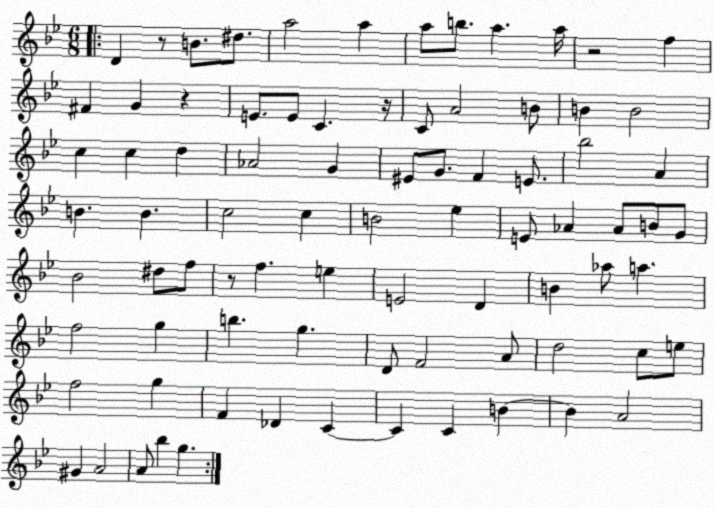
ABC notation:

X:1
T:
M:6/8
L:1/8
K:Bb
|: D2 z =B3/2 ^d3/2 | a4 a2 | a =b3/2 a3 a/2 | z4 f2 |
^F2 G2 z2 | =E3/2 =E C3 z/2 | C A4 =B | =B2 =B4 |
c2 c2 d2 | _A4 G2 | ^E G3/2 F2 =E3/2 | b4 A2 |
=B3 =B3 | c4 c2 | =B4 e2 | =E _A2 _A =B G |
B4 ^d f | z f3 =e2 | =E4 D2 | =B2 _a =a3 |
f4 g2 | =b3 g3 | D F4 A | d4 c =e |
f4 g2 | F2 _D2 C2- | C2 C2 =B2- | =B2 A4 |
^G2 A4 | A b2 g3 :|